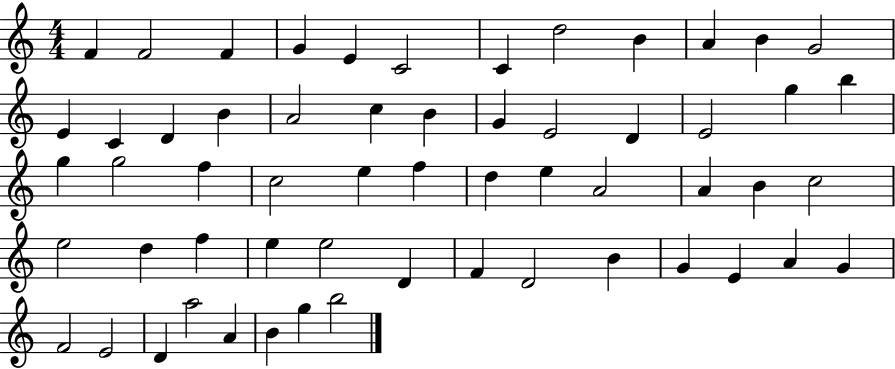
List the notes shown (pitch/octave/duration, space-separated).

F4/q F4/h F4/q G4/q E4/q C4/h C4/q D5/h B4/q A4/q B4/q G4/h E4/q C4/q D4/q B4/q A4/h C5/q B4/q G4/q E4/h D4/q E4/h G5/q B5/q G5/q G5/h F5/q C5/h E5/q F5/q D5/q E5/q A4/h A4/q B4/q C5/h E5/h D5/q F5/q E5/q E5/h D4/q F4/q D4/h B4/q G4/q E4/q A4/q G4/q F4/h E4/h D4/q A5/h A4/q B4/q G5/q B5/h